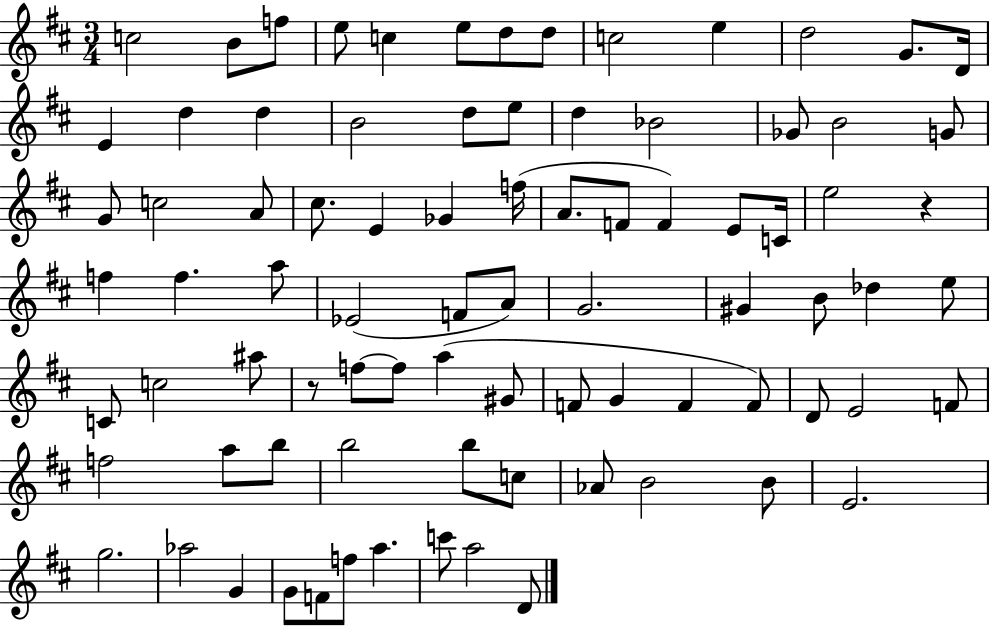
C5/h B4/e F5/e E5/e C5/q E5/e D5/e D5/e C5/h E5/q D5/h G4/e. D4/s E4/q D5/q D5/q B4/h D5/e E5/e D5/q Bb4/h Gb4/e B4/h G4/e G4/e C5/h A4/e C#5/e. E4/q Gb4/q F5/s A4/e. F4/e F4/q E4/e C4/s E5/h R/q F5/q F5/q. A5/e Eb4/h F4/e A4/e G4/h. G#4/q B4/e Db5/q E5/e C4/e C5/h A#5/e R/e F5/e F5/e A5/q G#4/e F4/e G4/q F4/q F4/e D4/e E4/h F4/e F5/h A5/e B5/e B5/h B5/e C5/e Ab4/e B4/h B4/e E4/h. G5/h. Ab5/h G4/q G4/e F4/e F5/e A5/q. C6/e A5/h D4/e